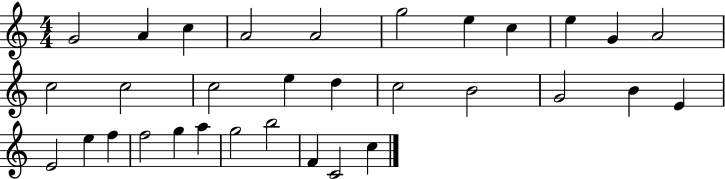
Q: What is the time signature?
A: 4/4